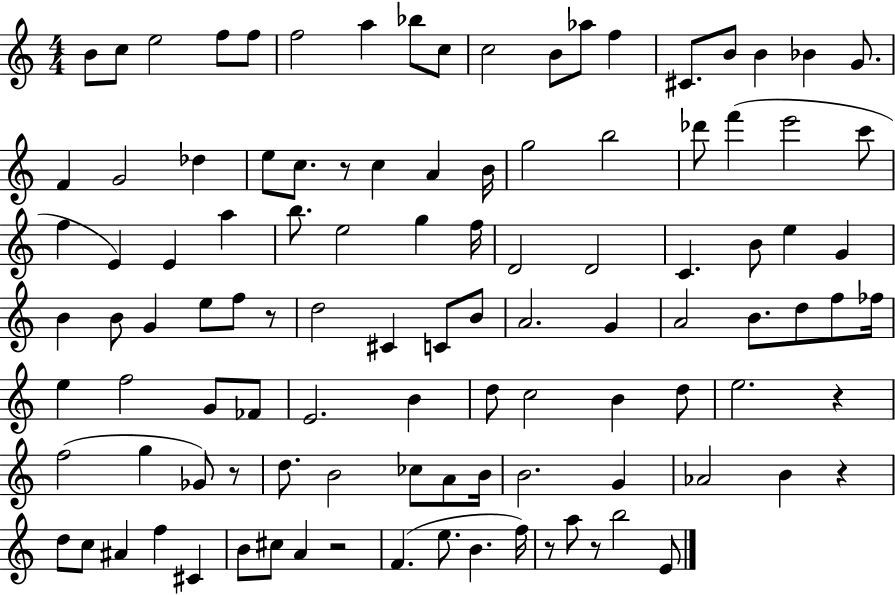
X:1
T:
M:4/4
L:1/8
K:C
B c e4 f f | f4 a2 _b c | c4 B _a f2 | ^C3/2 B B2 _B2 G3/2 |
F2 G4 _d2 | e c3/2 z c2 A2 B/2 | g4 b4 | _d' (f'2 e'4 c' |
f2 E2) E2 a2 | b3/2 e4 g2 f/2 | D4 D4 | C3 B e2 G2 |
B2 B G2 e f z | d4 ^C2 =C B | A6 G2 | A4 B3/2 d f _f/2 |
e2 f4 G _F | E6 B2 | d c4 B2 d | e6 z2 |
(f4 g2 _G) z | d3/2 B4 _c A B/2 | B6 G2 | _A4 B2 z2 |
d c ^A2 f2 ^C2 | B ^c A2 z4 | (F3 e3/2 B3 f/2) | z a z b4 E |]